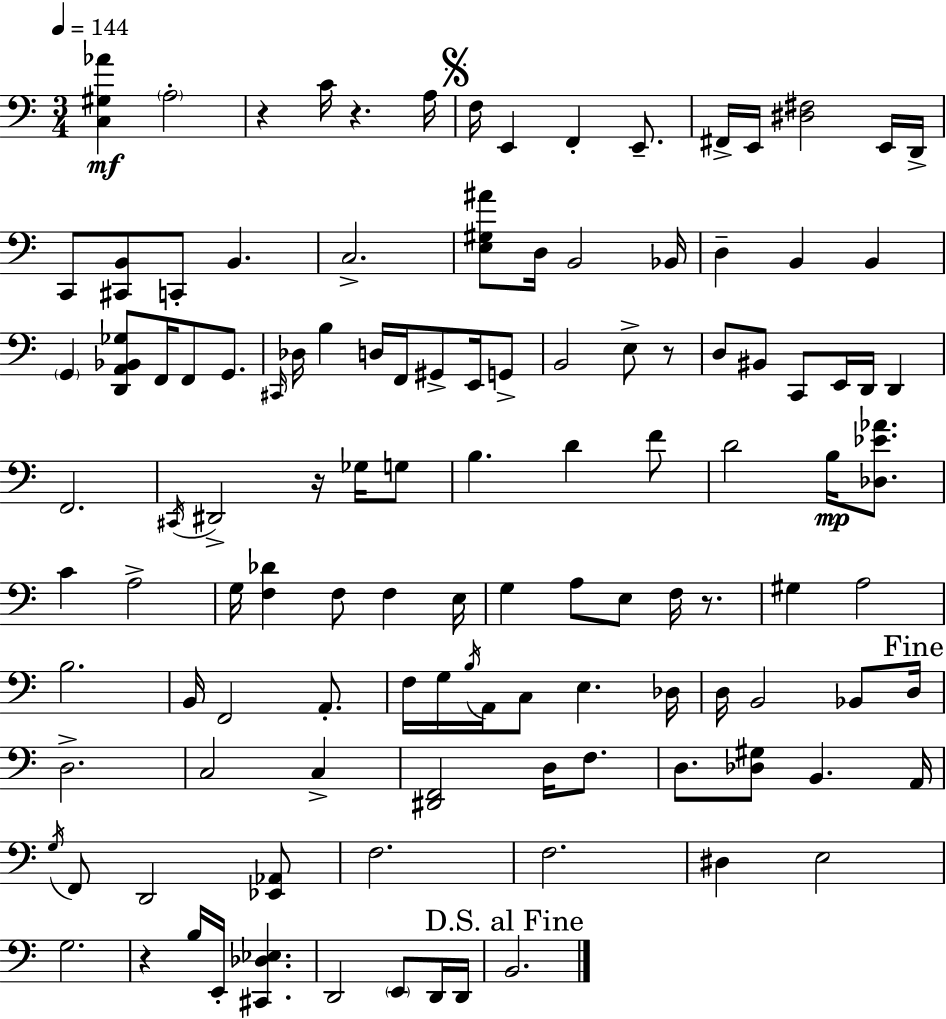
{
  \clef bass
  \numericTimeSignature
  \time 3/4
  \key a \minor
  \tempo 4 = 144
  <c gis aes'>4\mf \parenthesize a2-. | r4 c'16 r4. a16 | \mark \markup { \musicglyph "scripts.segno" } f16 e,4 f,4-. e,8.-- | fis,16-> e,16 <dis fis>2 e,16 d,16-> | \break c,8 <cis, b,>8 c,8-. b,4. | c2.-> | <e gis ais'>8 d16 b,2 bes,16 | d4-- b,4 b,4 | \break \parenthesize g,4 <d, a, bes, ges>8 f,16 f,8 g,8. | \grace { cis,16 } des16 b4 d16 f,16 gis,8-> e,16 g,8-> | b,2 e8-> r8 | d8 bis,8 c,8 e,16 d,16 d,4 | \break f,2. | \acciaccatura { cis,16 } dis,2-> r16 ges16 g8 | b4. d'4 f'8 | d'2 b16\mp <des ees' aes'>8. | \break c'4 a2-> | g16 <f des'>4 f8 f4 e16 | g4 a8 e8 f16 r8. | gis4 a2 | \break b2. | b,16 f,2 a,8.-. | f16 g16 \acciaccatura { b16 } a,16 c8 e4. des16 | d16 b,2 bes,8 d16 | \break \once \override Score.RehearsalMark.break-visibility = #begin-of-line-invisible \once \override Score.RehearsalMark.self-alignment-X = #RIGHT \mark "Fine" d2.-> | c2 c4-> | <dis, f,>2 d16 f8. | d8. <des gis>8 b,4. a,16 | \break \acciaccatura { g16 } f,8 d,2 <ees, aes,>8 | f2. | f2. | dis4 e2 | \break g2. | r4 b16 e,16-. <cis, des ees>4. | d,2 \parenthesize e,8 d,16 d,16 | b,2. | \break \once \override Score.RehearsalMark.break-visibility = #begin-of-line-invisible \once \override Score.RehearsalMark.self-alignment-X = #RIGHT \mark "D.S. al Fine" \bar "|."
}